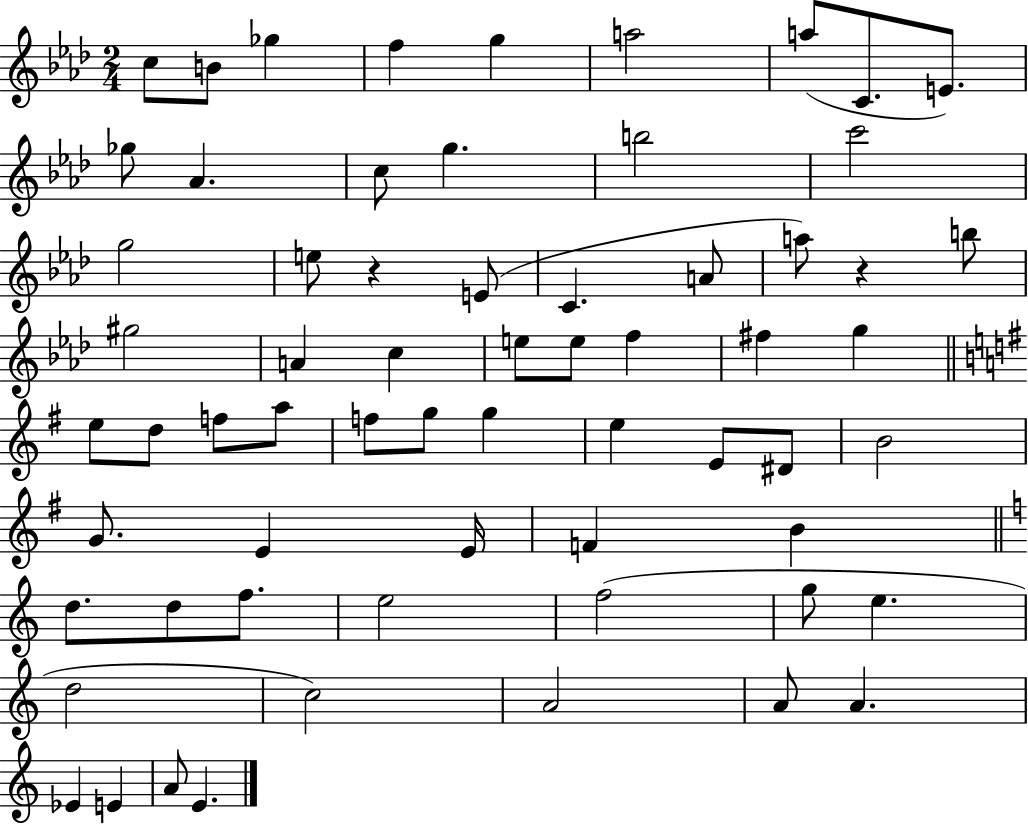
{
  \clef treble
  \numericTimeSignature
  \time 2/4
  \key aes \major
  c''8 b'8 ges''4 | f''4 g''4 | a''2 | a''8( c'8. e'8.) | \break ges''8 aes'4. | c''8 g''4. | b''2 | c'''2 | \break g''2 | e''8 r4 e'8( | c'4. a'8 | a''8) r4 b''8 | \break gis''2 | a'4 c''4 | e''8 e''8 f''4 | fis''4 g''4 | \break \bar "||" \break \key g \major e''8 d''8 f''8 a''8 | f''8 g''8 g''4 | e''4 e'8 dis'8 | b'2 | \break g'8. e'4 e'16 | f'4 b'4 | \bar "||" \break \key a \minor d''8. d''8 f''8. | e''2 | f''2( | g''8 e''4. | \break d''2 | c''2) | a'2 | a'8 a'4. | \break ees'4 e'4 | a'8 e'4. | \bar "|."
}